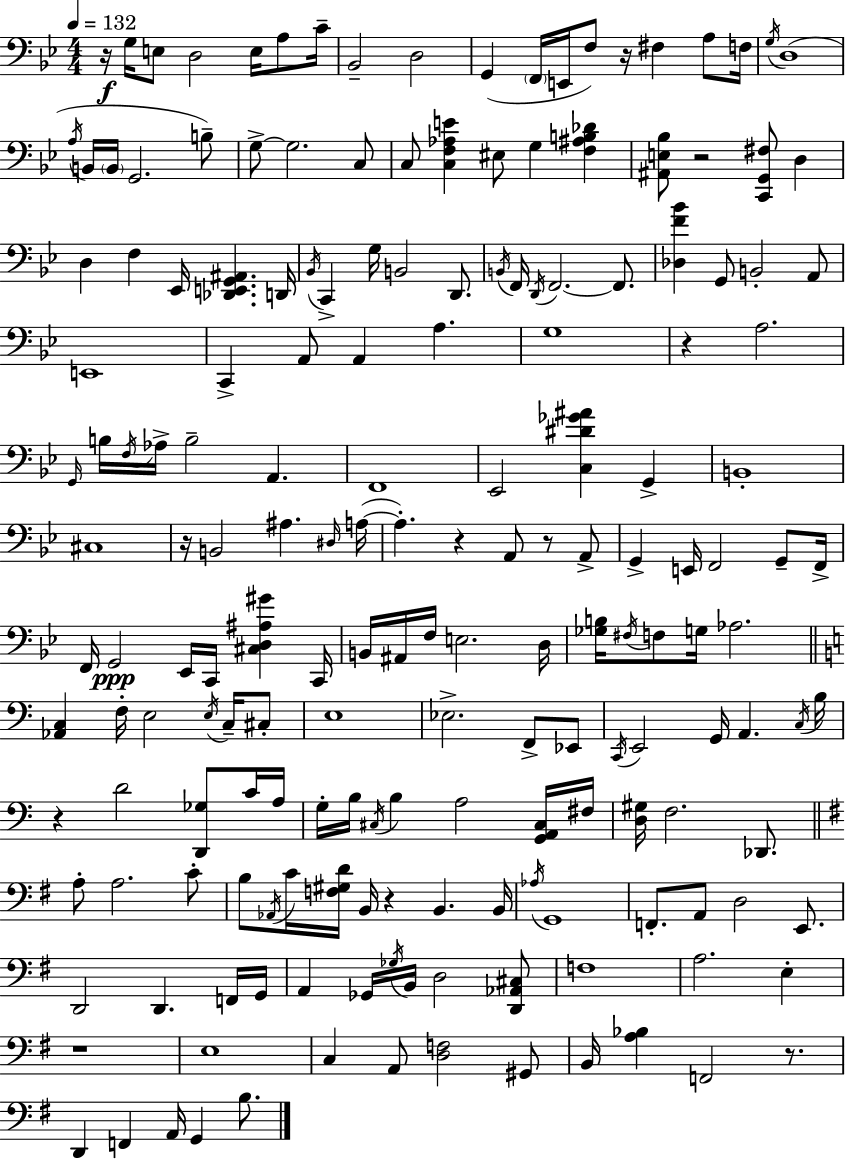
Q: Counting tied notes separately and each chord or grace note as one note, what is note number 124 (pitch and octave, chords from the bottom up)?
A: A3